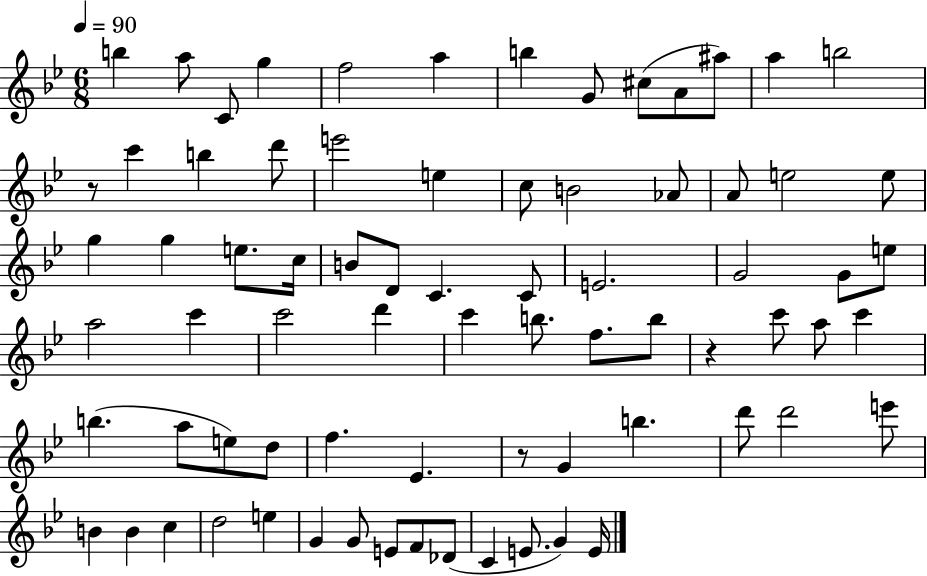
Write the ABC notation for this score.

X:1
T:
M:6/8
L:1/8
Q:1/4=90
K:Bb
=b2 a C g2 | f4 a2 | =b2 G (^c A ^a) | a2 =b4 |
z c'2 =b2 d' | =e'4 =e2 | c =B4 _A | A =e4 =e |
g2 g2 =e3/2 c/2 | =B D C3 C | =E6 | G4 G =e |
a4 c'2 | c'4 d'2 | c'2 =b3/2 f3/2 =b | z2 c' a c'2 |
(=b3 a =e) d | f3 E3 | z G2 =b3 | d' d'4 =e' |
=B2 =B2 c2 | d4 =e2 | G2 G =E F (_D | C2 =E3/2 G2) =E/2 |]